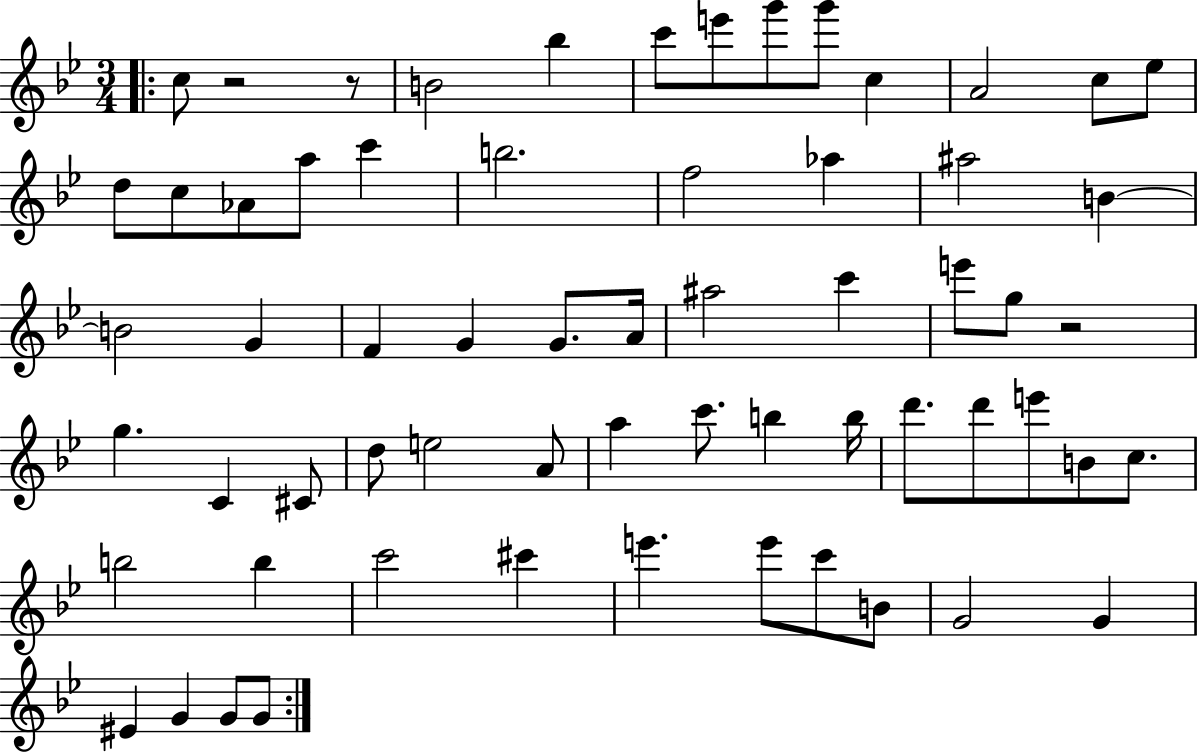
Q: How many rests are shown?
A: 3